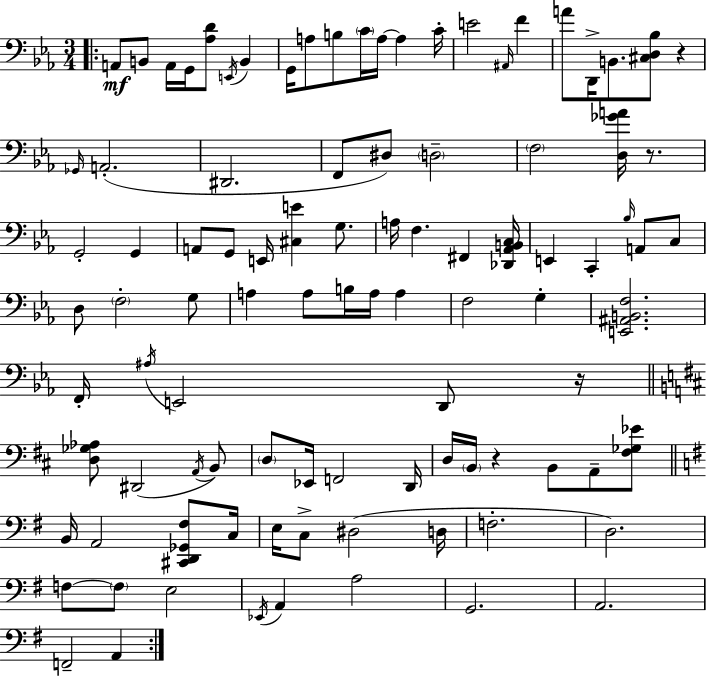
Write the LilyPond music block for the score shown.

{
  \clef bass
  \numericTimeSignature
  \time 3/4
  \key c \minor
  \repeat volta 2 { \bar ".|:" a,8\mf b,8 a,16 g,16 <aes d'>8 \acciaccatura { e,16 } b,4 | g,16 a8 b8 \parenthesize c'16 a16~ a4 c'16-. | e'2 \grace { ais,16 } f'4 | a'8 d,16-> b,8. <cis d bes>8 r4 | \break \grace { ges,16 }( a,2.-. | dis,2. | f,8 dis8) \parenthesize d2-- | \parenthesize f2 <d ges' a'>16 r8. | \break g,2-. g,4 | a,8 g,8 e,16 <cis e'>4 g8. | a16 f4. fis,4 <des, aes, b, c>16 | e,4 c,4-. \grace { bes16 } a,8 c8 | \break d8 \parenthesize f2-. g8 | a4 a8 b16 a16 a4 | f2 g4-. | <e, ais, b, f>2. | \break f,16-. \acciaccatura { ais16 } e,2 d,8 r16 | \bar "||" \break \key b \minor <d ges aes>8 dis,2( \acciaccatura { a,16 } b,8) | \parenthesize d8 ees,16 f,2 d,16 | d16 \parenthesize b,16 r4 b,8 a,8-- <fis ges ees'>8 | \bar "||" \break \key g \major b,16 a,2 <cis, d, ges, fis>8 c16 | e16 c8-> dis2( d16 | f2.-. | d2.) | \break f8~ \parenthesize f8 e2 | \acciaccatura { ees,16 } a,4 a2 | g,2. | a,2. | \break f,2-- a,4 | }
}